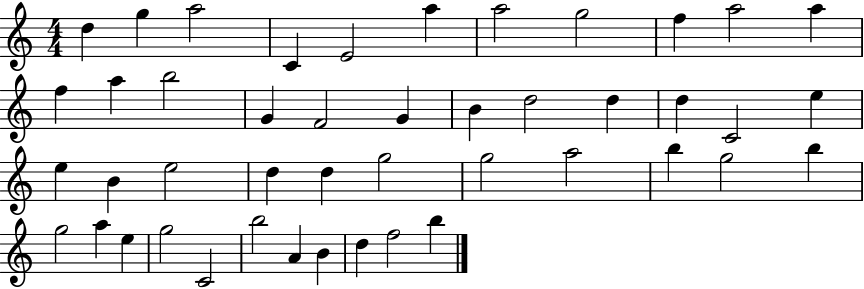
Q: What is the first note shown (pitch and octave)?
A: D5